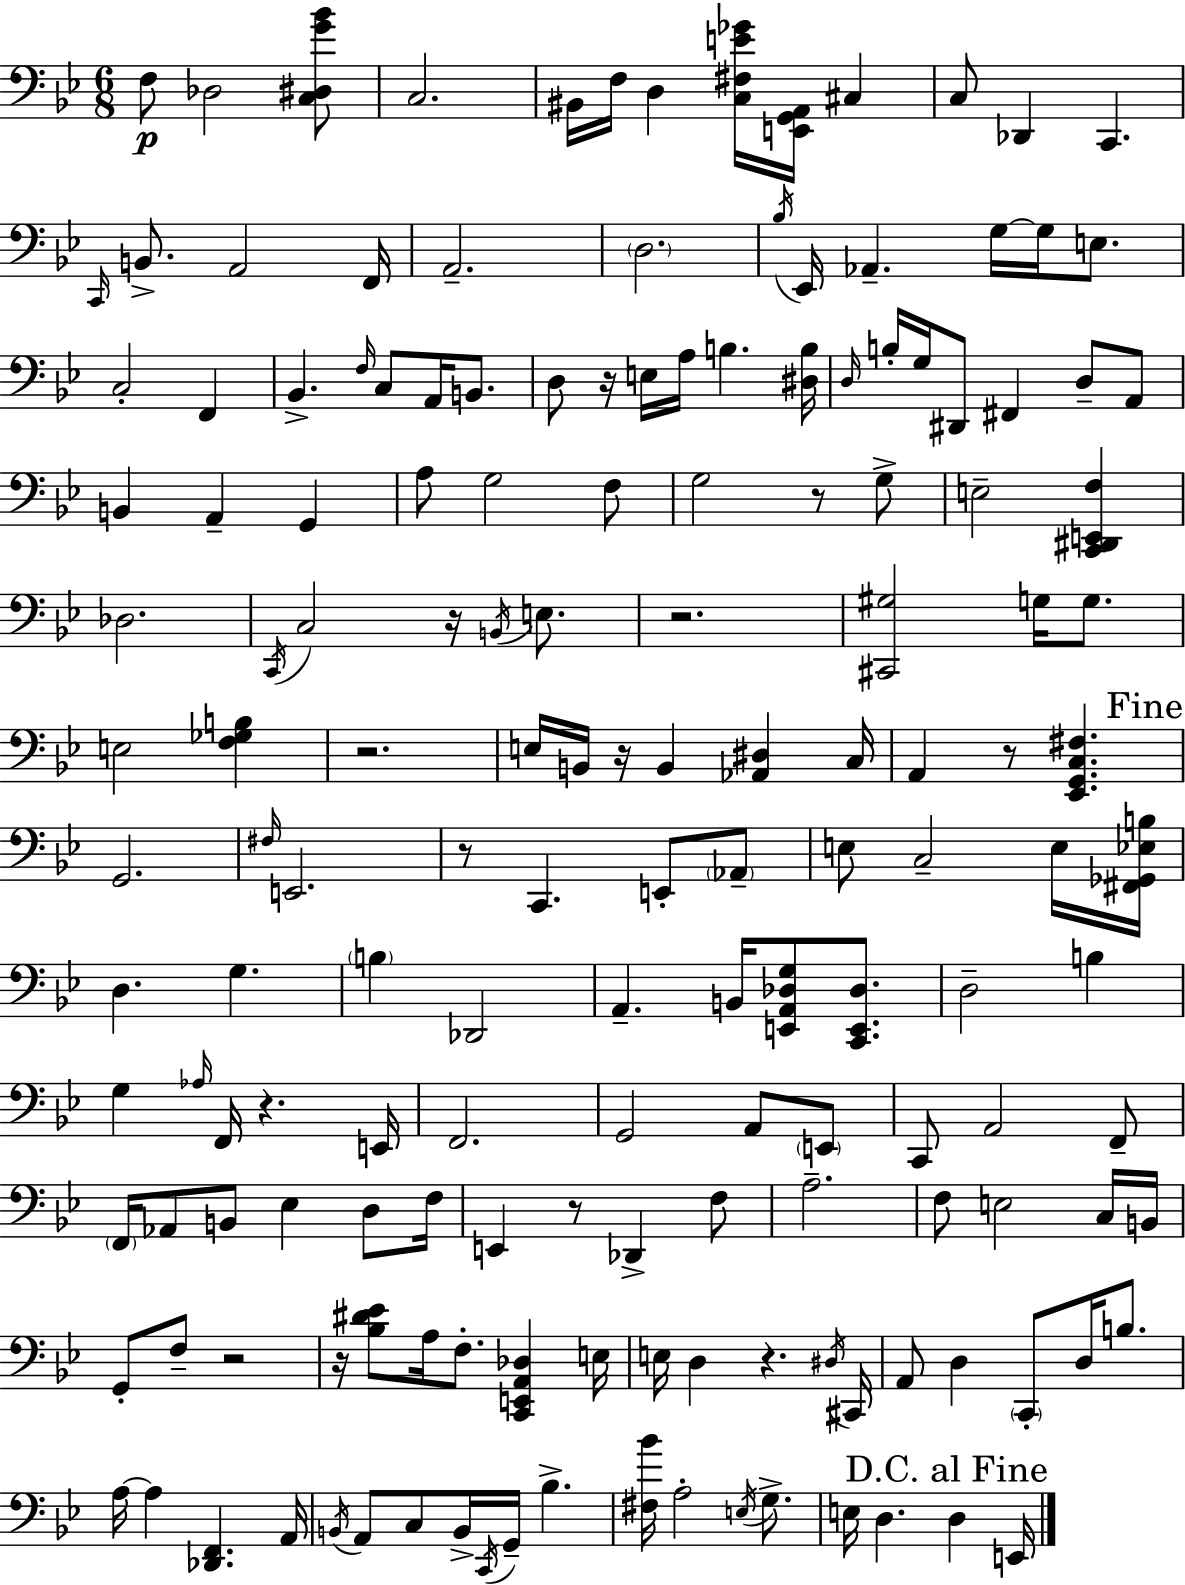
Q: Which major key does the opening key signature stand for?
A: Bb major